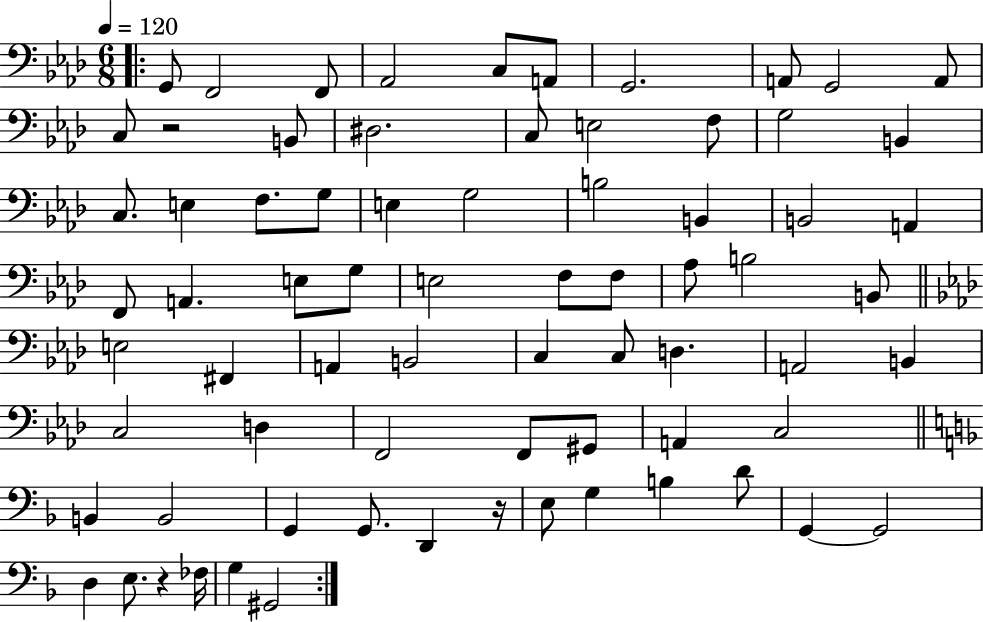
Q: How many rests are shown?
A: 3